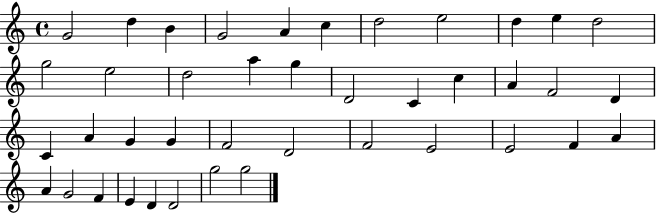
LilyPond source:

{
  \clef treble
  \time 4/4
  \defaultTimeSignature
  \key c \major
  g'2 d''4 b'4 | g'2 a'4 c''4 | d''2 e''2 | d''4 e''4 d''2 | \break g''2 e''2 | d''2 a''4 g''4 | d'2 c'4 c''4 | a'4 f'2 d'4 | \break c'4 a'4 g'4 g'4 | f'2 d'2 | f'2 e'2 | e'2 f'4 a'4 | \break a'4 g'2 f'4 | e'4 d'4 d'2 | g''2 g''2 | \bar "|."
}